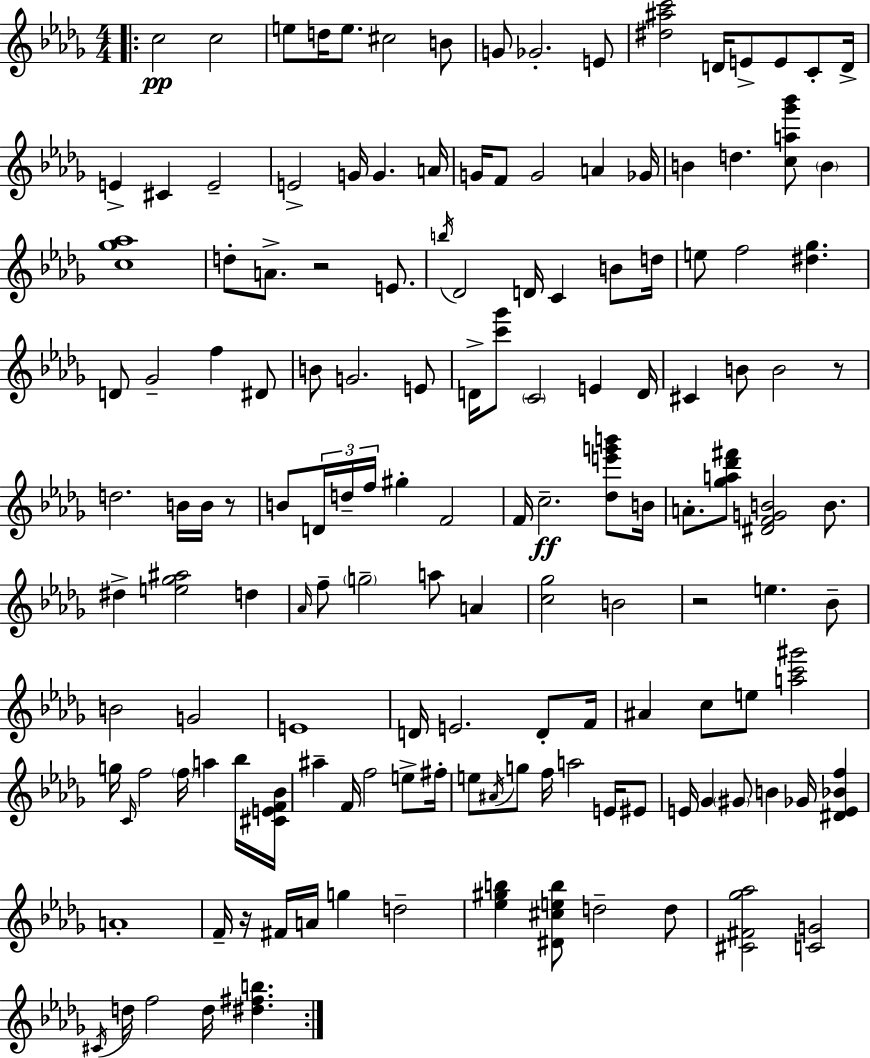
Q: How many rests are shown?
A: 5